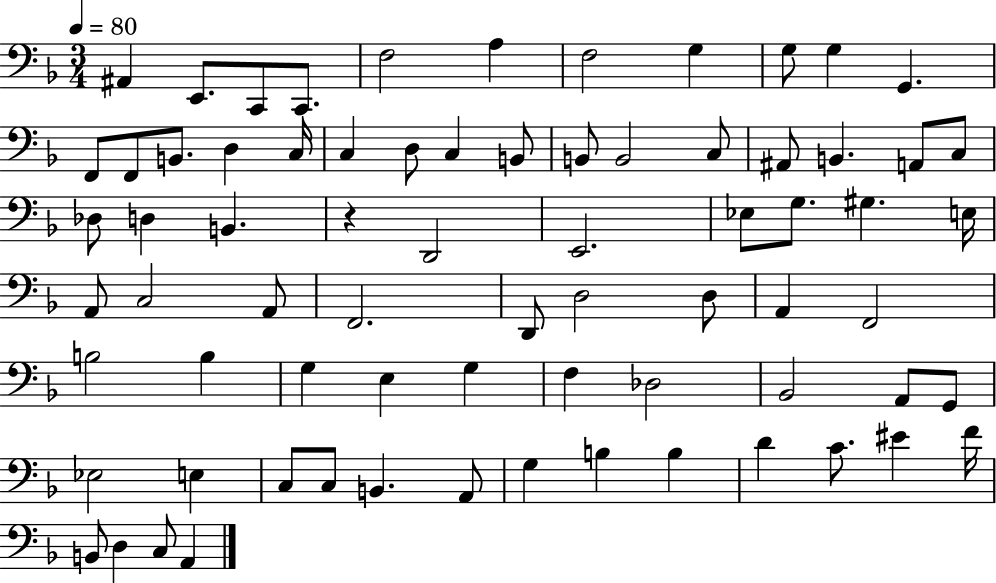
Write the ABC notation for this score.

X:1
T:
M:3/4
L:1/8
Q:1/4=80
K:F clef=bass
^A,,2 E,,3/2 C,, C,,3/2 | F,4 A,2 | F,4 G,2 | G, G,2 G,,3 |
F,, F,, =B,,3/2 D,2 C,/2 | C,2 D, C,2 =B,, | =B,, =B,,4 C, | ^A,, =B,,3 =A,, C, |
_D, =D,2 =B,,3 | z2 D,,4 | E,,6 | _E, G,3/2 ^G,3 =E,/2 |
A,, C,4 A,, | F,,6 | D,, D,4 D, | A,,2 F,,4 |
=B,4 =B,2 | G,2 E,2 G,2 | F,2 _D,4 | B,,4 A,, G,, |
_E,4 =E,2 | C, C, =B,,3 A,, | G,2 =B,2 =B,2 | D2 C3/2 ^E2 F/2 |
=B,, D,2 C, A,,2 |]